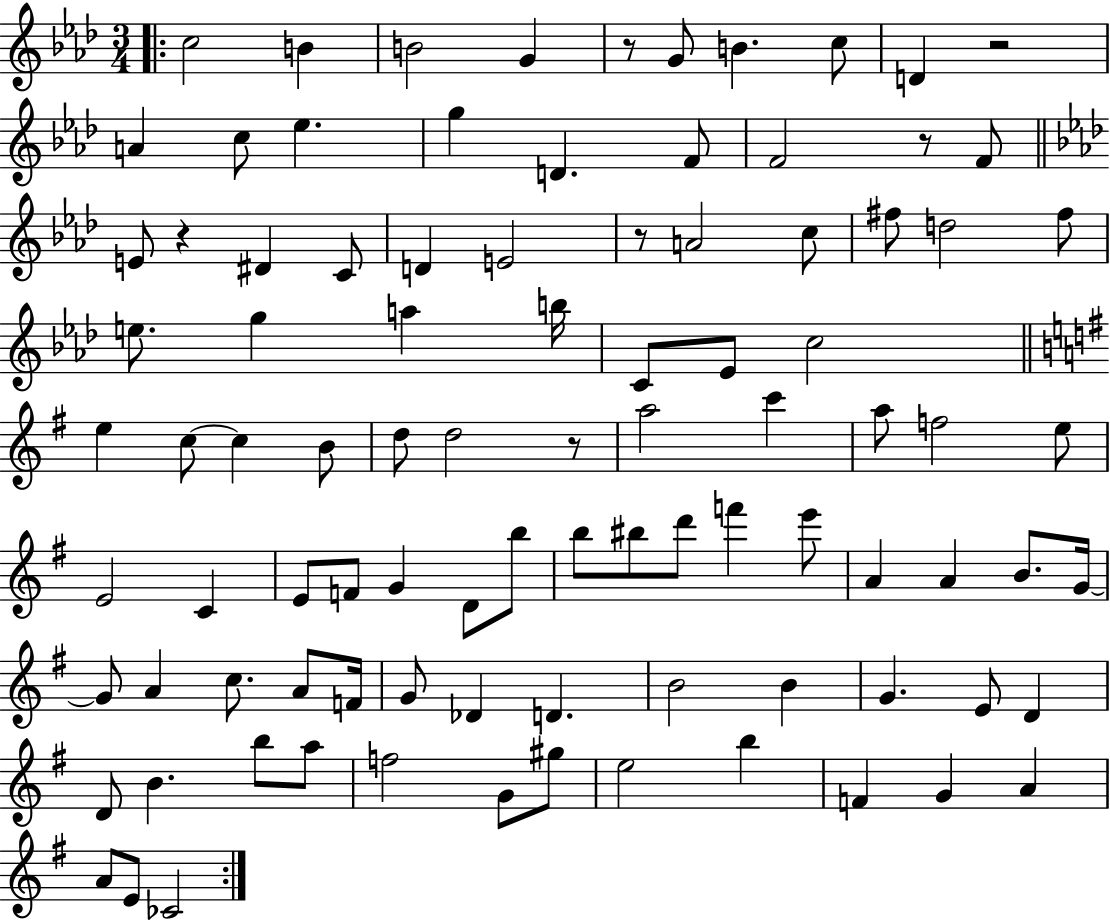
C5/h B4/q B4/h G4/q R/e G4/e B4/q. C5/e D4/q R/h A4/q C5/e Eb5/q. G5/q D4/q. F4/e F4/h R/e F4/e E4/e R/q D#4/q C4/e D4/q E4/h R/e A4/h C5/e F#5/e D5/h F#5/e E5/e. G5/q A5/q B5/s C4/e Eb4/e C5/h E5/q C5/e C5/q B4/e D5/e D5/h R/e A5/h C6/q A5/e F5/h E5/e E4/h C4/q E4/e F4/e G4/q D4/e B5/e B5/e B#5/e D6/e F6/q E6/e A4/q A4/q B4/e. G4/s G4/e A4/q C5/e. A4/e F4/s G4/e Db4/q D4/q. B4/h B4/q G4/q. E4/e D4/q D4/e B4/q. B5/e A5/e F5/h G4/e G#5/e E5/h B5/q F4/q G4/q A4/q A4/e E4/e Cb4/h